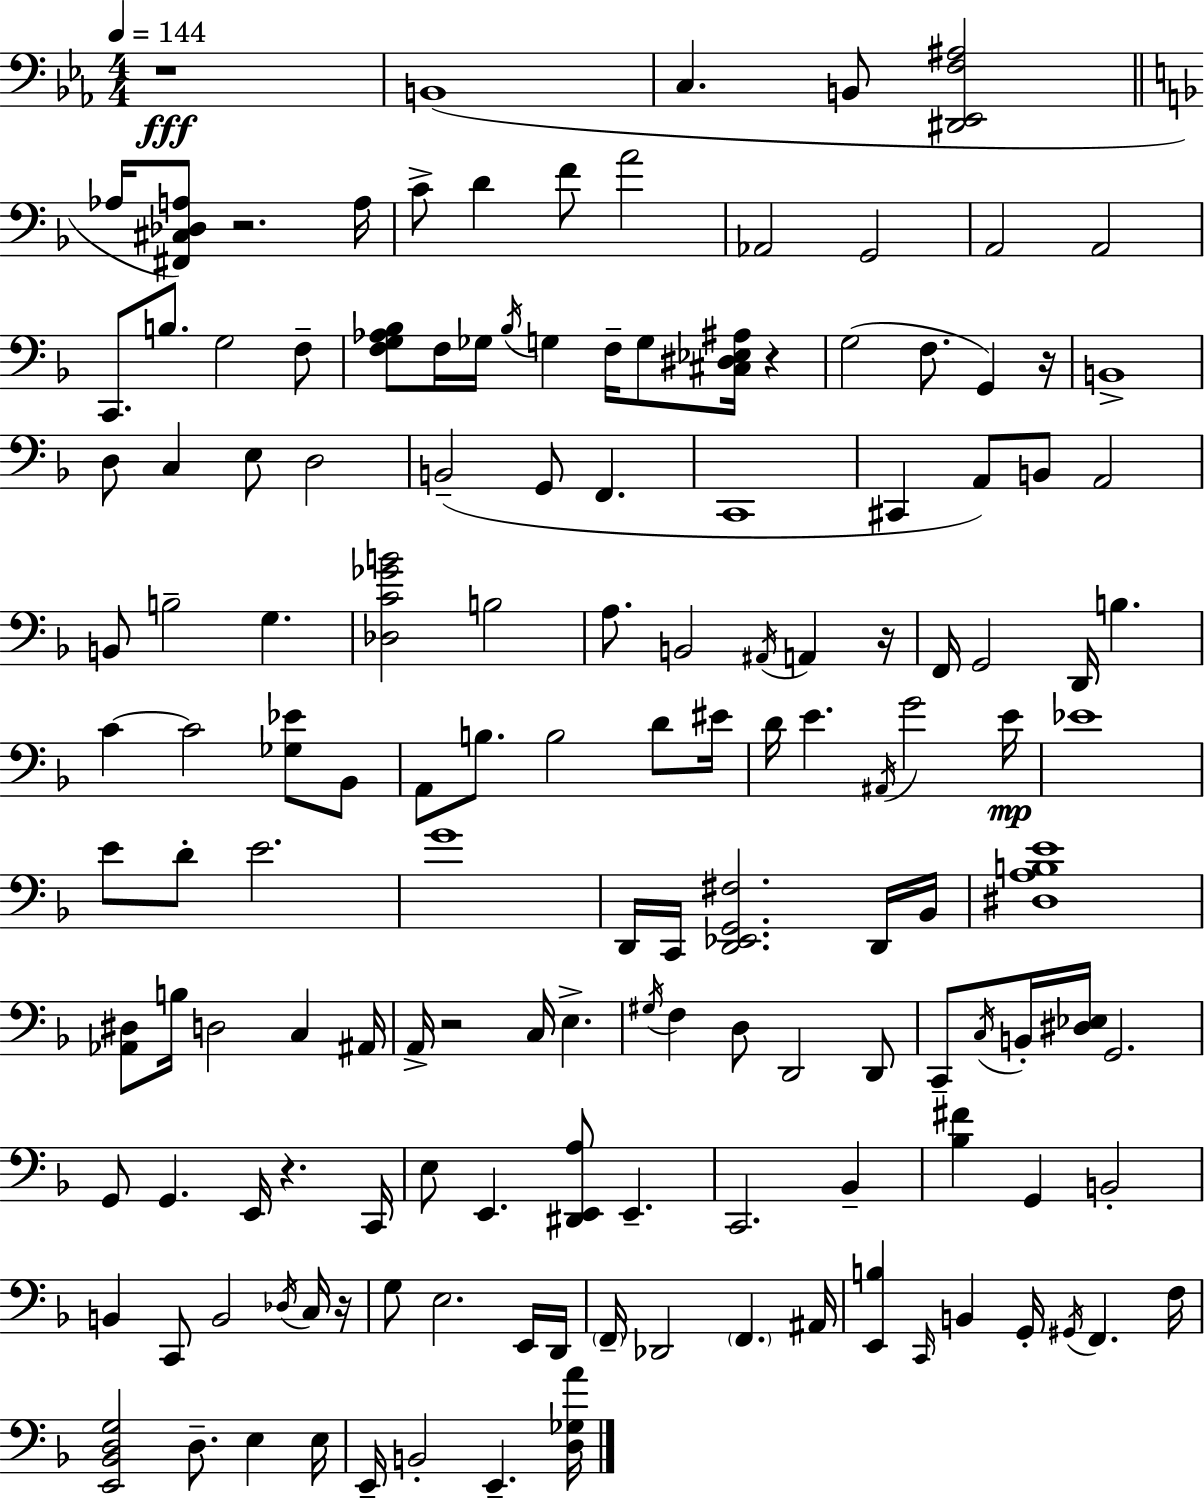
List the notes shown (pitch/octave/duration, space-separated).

R/w B2/w C3/q. B2/e [D#2,Eb2,F3,A#3]/h Ab3/s [F#2,C#3,Db3,A3]/e R/h. A3/s C4/e D4/q F4/e A4/h Ab2/h G2/h A2/h A2/h C2/e. B3/e. G3/h F3/e [F3,G3,Ab3,Bb3]/e F3/s Gb3/s {Bb3/s} G3/q F3/s G3/e [C#3,D#3,Eb3,A#3]/s R/q G3/h F3/e. G2/q R/s B2/w D3/e C3/q E3/e D3/h B2/h G2/e F2/q. C2/w C#2/q A2/e B2/e A2/h B2/e B3/h G3/q. [Db3,C4,Gb4,B4]/h B3/h A3/e. B2/h {A#2/s} A2/q R/s F2/s G2/h D2/s B3/q. C4/q C4/h [Gb3,Eb4]/e Bb2/e A2/e B3/e. B3/h D4/e E#4/s D4/s E4/q. {A#2/s} G4/h E4/s Eb4/w E4/e D4/e E4/h. G4/w D2/s C2/s [D2,Eb2,G2,F#3]/h. D2/s Bb2/s [D#3,A3,B3,E4]/w [Ab2,D#3]/e B3/s D3/h C3/q A#2/s A2/s R/h C3/s E3/q. {G#3/s} F3/q D3/e D2/h D2/e C2/e {C3/s} B2/s [D#3,Eb3]/s G2/h. G2/e G2/q. E2/s R/q. C2/s E3/e E2/q. [D#2,E2,A3]/e E2/q. C2/h. Bb2/q [Bb3,F#4]/q G2/q B2/h B2/q C2/e B2/h {Db3/s} C3/s R/s G3/e E3/h. E2/s D2/s F2/s Db2/h F2/q. A#2/s [E2,B3]/q {C2/s} B2/q G2/s {G#2/s} F2/q. F3/s [E2,Bb2,D3,G3]/h D3/e. E3/q E3/s E2/s B2/h E2/q. [D3,Gb3,A4]/s